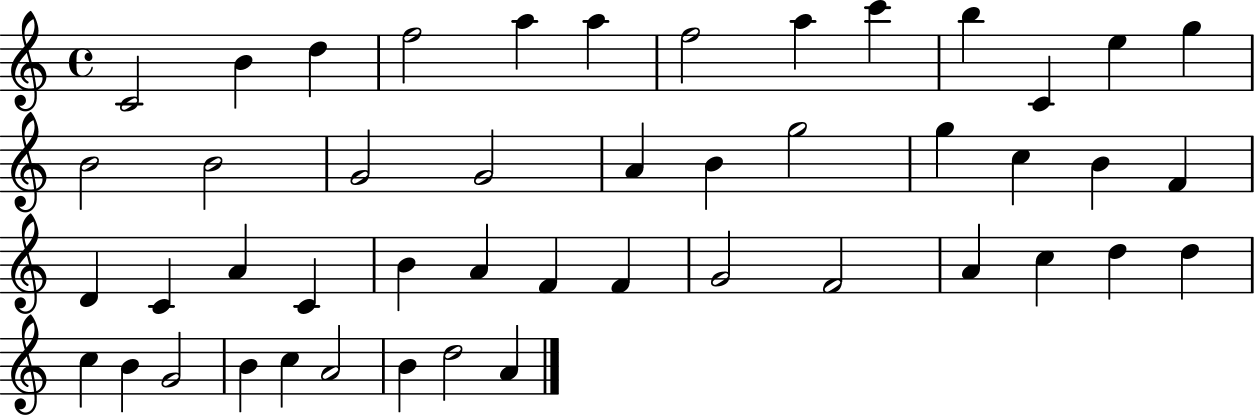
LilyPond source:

{
  \clef treble
  \time 4/4
  \defaultTimeSignature
  \key c \major
  c'2 b'4 d''4 | f''2 a''4 a''4 | f''2 a''4 c'''4 | b''4 c'4 e''4 g''4 | \break b'2 b'2 | g'2 g'2 | a'4 b'4 g''2 | g''4 c''4 b'4 f'4 | \break d'4 c'4 a'4 c'4 | b'4 a'4 f'4 f'4 | g'2 f'2 | a'4 c''4 d''4 d''4 | \break c''4 b'4 g'2 | b'4 c''4 a'2 | b'4 d''2 a'4 | \bar "|."
}